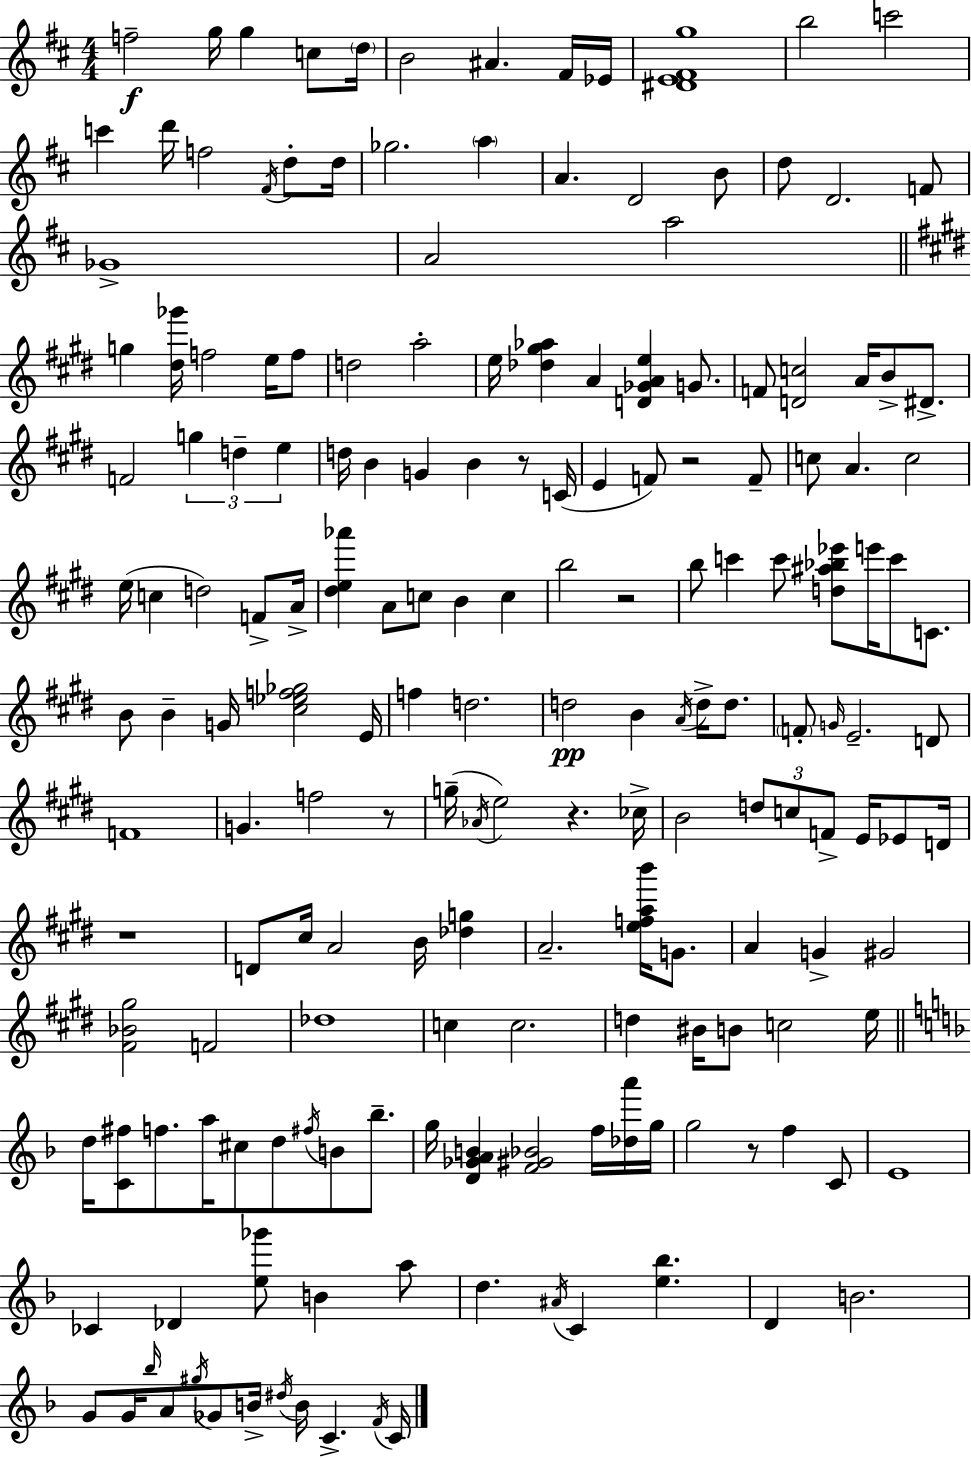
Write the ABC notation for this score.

X:1
T:
M:4/4
L:1/8
K:D
!f!!tenuto!=f4 g/2 g2 =c d/2 | B4 ^A3 F/2 _E/2 | [^DEFg]8 | b4 =c'4 |
=c'2 d'/2 =f4 {/^F/2} .d d/2 | _g6 a2 | A3 D4 B | d D6 =F |
!accent!_G8 | A4 a4 ||
K:E
=g2 [d_g']/2 =f4 e/2 =f | =d4 .a4 | e/2 [_dg_a]2 =A2 [=D_G=Ae]2 =G3/2 | =F [=D=c]4 A/2 !accent!B !accent!^D3/2 |
=F4 (3=g2 !tenuto!=d2 e2 | =d/2 B2 =G2 B2 z (=C/2 | E2 =F) z4 !tenuto!=F | =c A3 =c4 |
(e/2 =c2 =d4) !accent!=F !accent!A/2 | [de_a']2 =A =c B2 =c2 | b4 z4 | b =c'2 =c' [=d^a_b_e'] =e'/2 =c' =C3/2 |
B !tenuto!B2 =G/2 [c_e=f_g]4 =E/2 | =f2 =d6 | !pp!=d4 B2 {/A/2} !accent!=d/2 =d3/2 | .=F {=G/2} !tenuto!E6 =D |
=F8 | =G3 =f4 z | (!tenuto!=g/2 {/_A/2} e4) z3 !accent!_c/2 | B4 (3=d =c !accent!=F E/2 _E =D/2 |
z8 | =D c/2 A4 B/2 [_d=g]2 | !tenuto!A6 [e=fab']/2 =G3/2 | A2 !accent!=G2 ^G4 |
[F_Bg]4 =F4 | _d8 | =c2 =c6 | =d2 ^B/2 =B =c4 e/2 ||
K:F
d/2 [C^f] =f3/2 a/2 ^c d {/^f/2} =B !tenuto!_b3/2 | g/2 [D_GA=B]2 [F^G_B]4 f/2 [_da']/2 =g/2 | g4 z f2 C | E8 |
_C2 _D2 [e_g'] =B2 a | d3 {/^A/2} C2 [eb]3 | D2 =B6 | G G/2 {b/2} A {/^g/2} _G !accent!=B/2 {/^d/2} =B/2 !accent!C3 {/F/2} C/2 |]